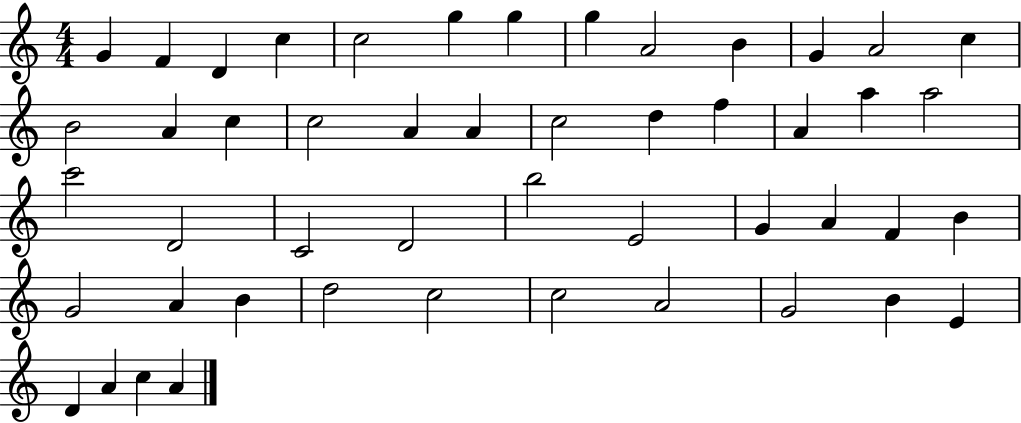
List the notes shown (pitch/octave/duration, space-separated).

G4/q F4/q D4/q C5/q C5/h G5/q G5/q G5/q A4/h B4/q G4/q A4/h C5/q B4/h A4/q C5/q C5/h A4/q A4/q C5/h D5/q F5/q A4/q A5/q A5/h C6/h D4/h C4/h D4/h B5/h E4/h G4/q A4/q F4/q B4/q G4/h A4/q B4/q D5/h C5/h C5/h A4/h G4/h B4/q E4/q D4/q A4/q C5/q A4/q